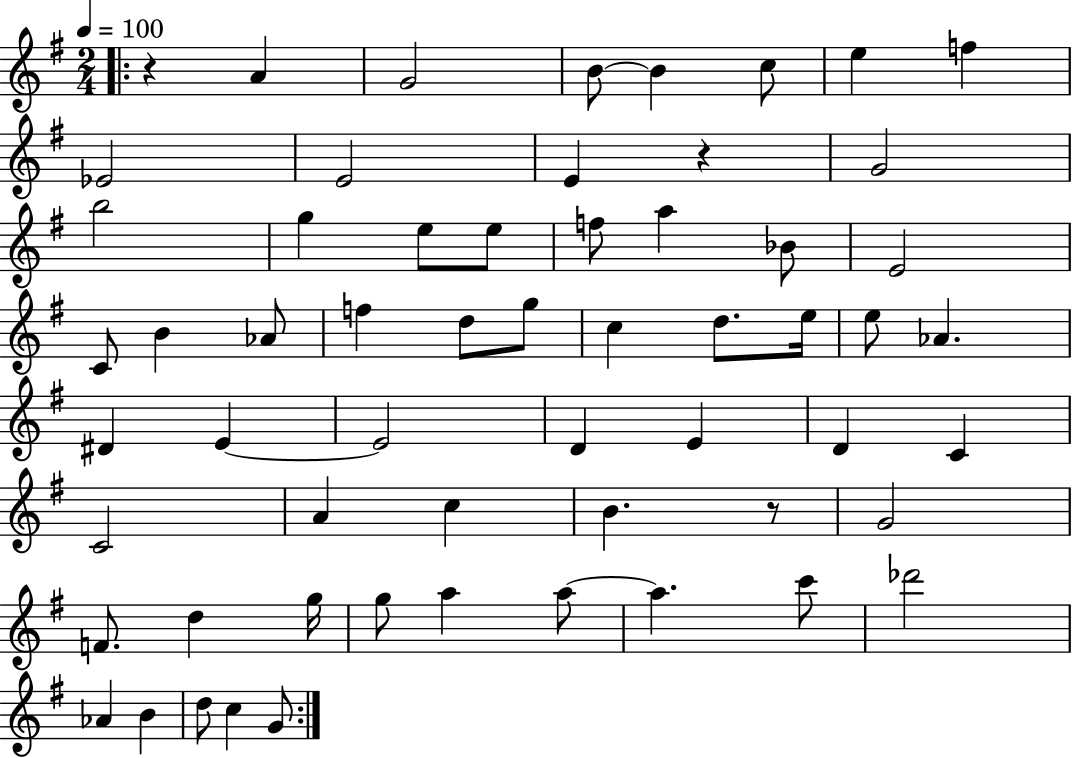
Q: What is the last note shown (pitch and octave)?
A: G4